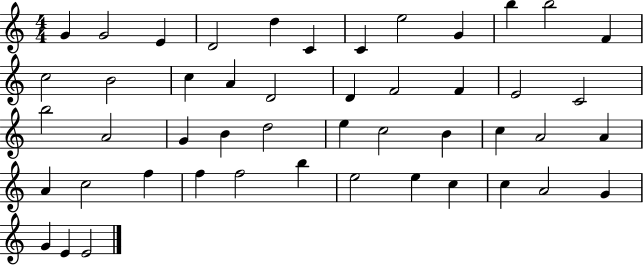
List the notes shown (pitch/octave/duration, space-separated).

G4/q G4/h E4/q D4/h D5/q C4/q C4/q E5/h G4/q B5/q B5/h F4/q C5/h B4/h C5/q A4/q D4/h D4/q F4/h F4/q E4/h C4/h B5/h A4/h G4/q B4/q D5/h E5/q C5/h B4/q C5/q A4/h A4/q A4/q C5/h F5/q F5/q F5/h B5/q E5/h E5/q C5/q C5/q A4/h G4/q G4/q E4/q E4/h